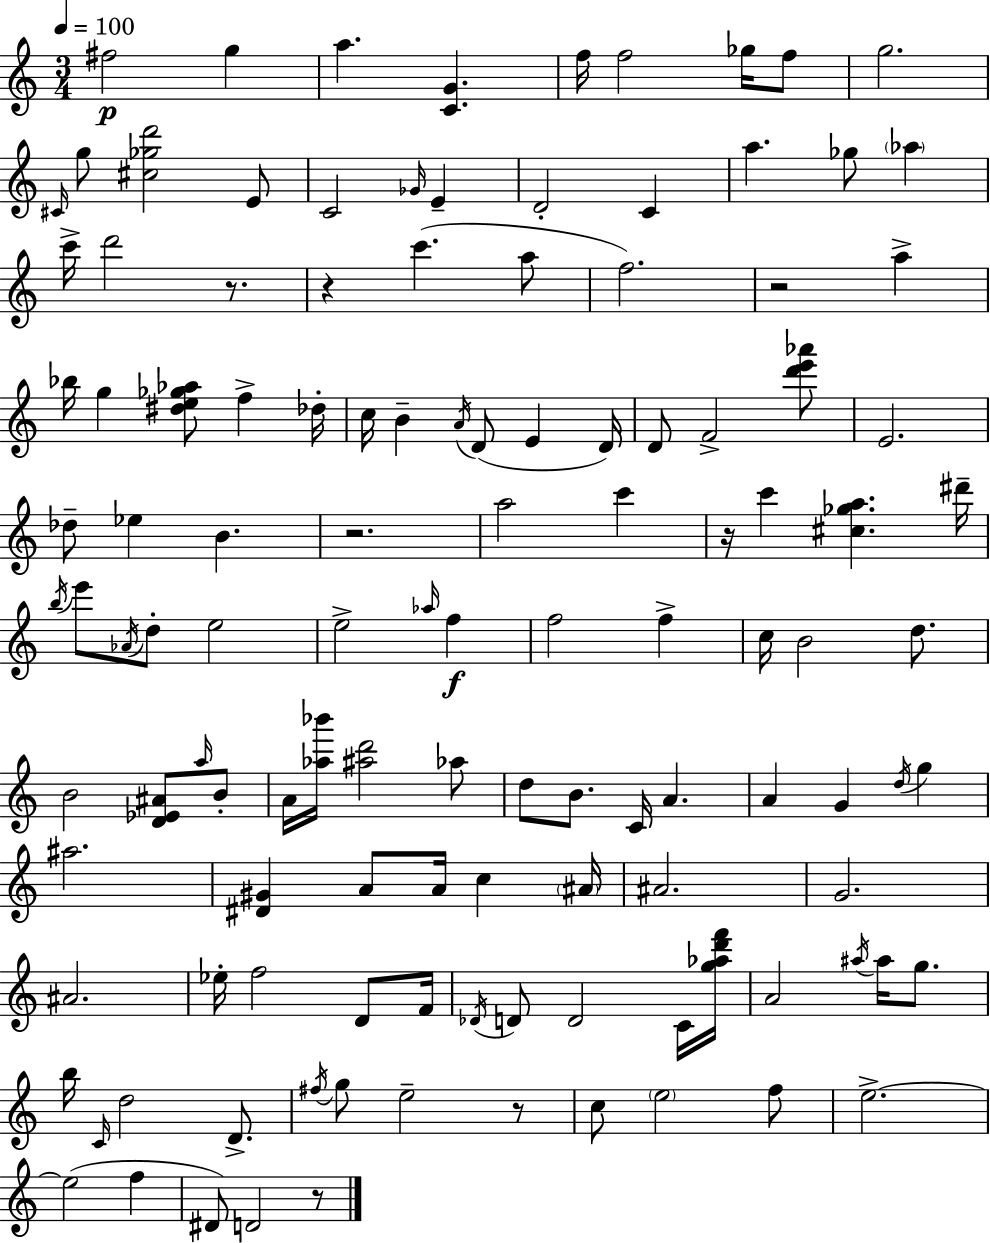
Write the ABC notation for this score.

X:1
T:
M:3/4
L:1/8
Q:1/4=100
K:Am
!p!^f4 g2 | a3 [CG]3 | f/2 f4 _g/2 f | g6 |
{^C/2} g [^c_gd']4 E | C4 {_G/2} !tenuto!E2 | .D4 C2 | a3 _g _a2 |
!accent!c'/2 d'4 z3/2 | z2 (c'3 a | f6) | z4 !accent!a2 |
_b/2 g2 [^de_g_a] !accent!f2 ._d/2 | c/2 !tenuto!B2 {/A/2} (D E2 D/2) | D !accent!F4 [d'e'_a'] | E6 |
!tenuto!_d _e2 B3 | z6 | a4 c'2 | z/2 c'2 [^c_ga]3 !tenuto!^d'/2 |
{/b/2} e' {/_A/2} .d e4 | !accent!e4 {_a/2} !f!f2 | f4 !accent!f2 | c/2 B4 d3/2 |
B4 [D_E^A] {=a/2} .B | A/2 [_a_b']/2 [^ad']4 _a | d B3/2 C/2 A3 | A2 G2 {/d/2} g2 |
^a6 | [^D^G]2 A A/2 c2 ^A/2 | ^A6 | G6 |
^A6 | ._e/2 f4 D F/2 | {/_D/2} =D =D4 C/2 [g_a=d'f']/2 | A4 {/^a/2} ^a/2 g3/2 |
b/2 {C/2} d4 !accent!D3/2 | {/^f/2} g !tenuto!e4 z | c e4 f | !accent!e6- |
(e4 f2 | ^D) =D4 z |]